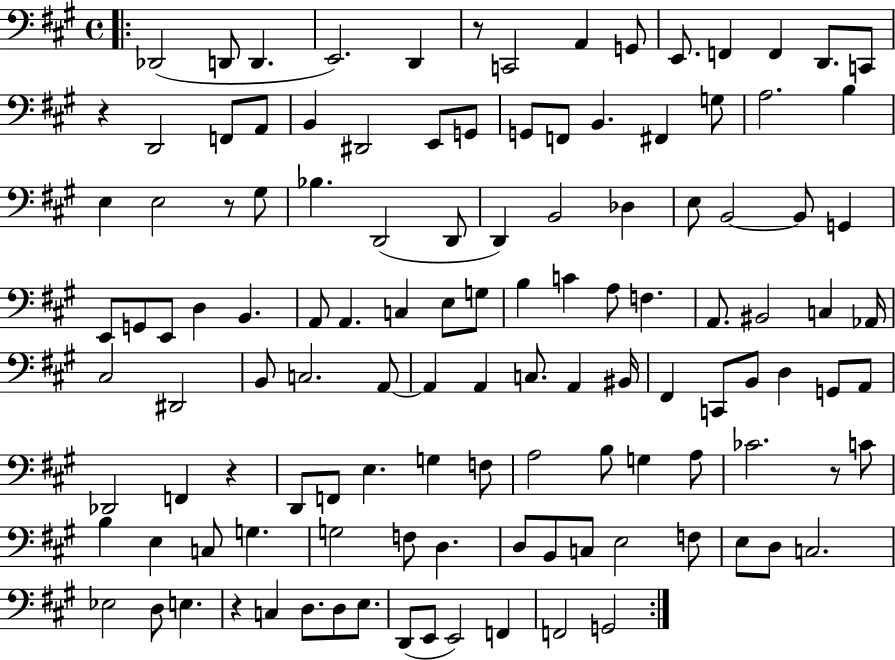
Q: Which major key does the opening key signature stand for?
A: A major